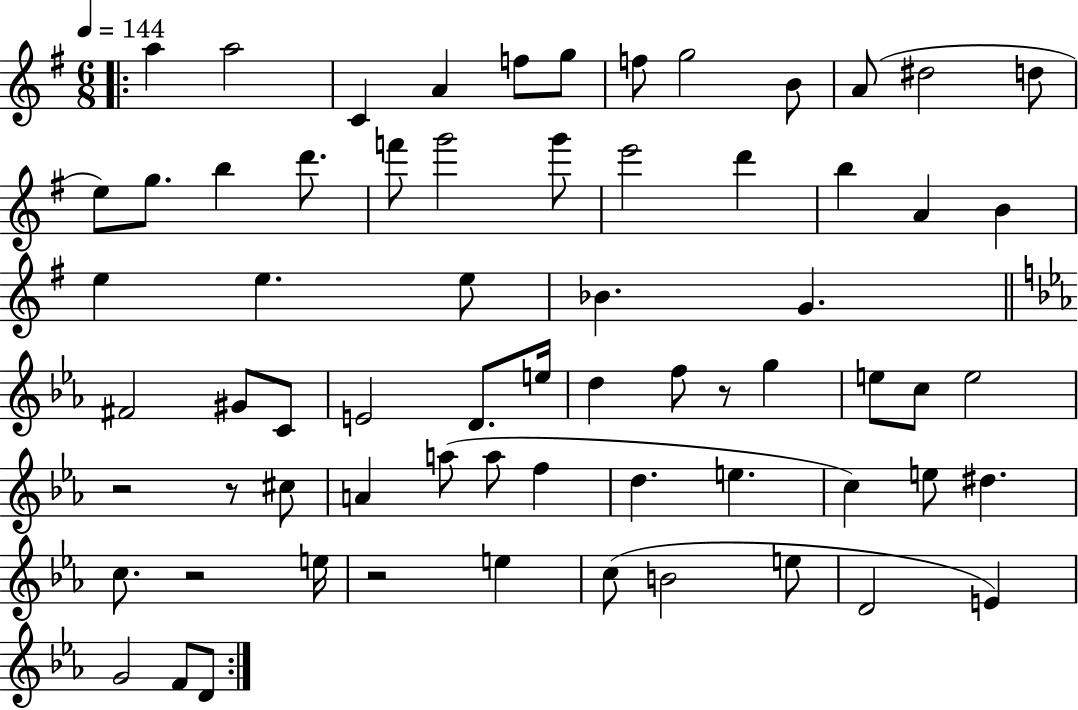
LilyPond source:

{
  \clef treble
  \numericTimeSignature
  \time 6/8
  \key g \major
  \tempo 4 = 144
  \repeat volta 2 { \bar ".|:" a''4 a''2 | c'4 a'4 f''8 g''8 | f''8 g''2 b'8 | a'8( dis''2 d''8 | \break e''8) g''8. b''4 d'''8. | f'''8 g'''2 g'''8 | e'''2 d'''4 | b''4 a'4 b'4 | \break e''4 e''4. e''8 | bes'4. g'4. | \bar "||" \break \key ees \major fis'2 gis'8 c'8 | e'2 d'8. e''16 | d''4 f''8 r8 g''4 | e''8 c''8 e''2 | \break r2 r8 cis''8 | a'4 a''8( a''8 f''4 | d''4. e''4. | c''4) e''8 dis''4. | \break c''8. r2 e''16 | r2 e''4 | c''8( b'2 e''8 | d'2 e'4) | \break g'2 f'8 d'8 | }
}